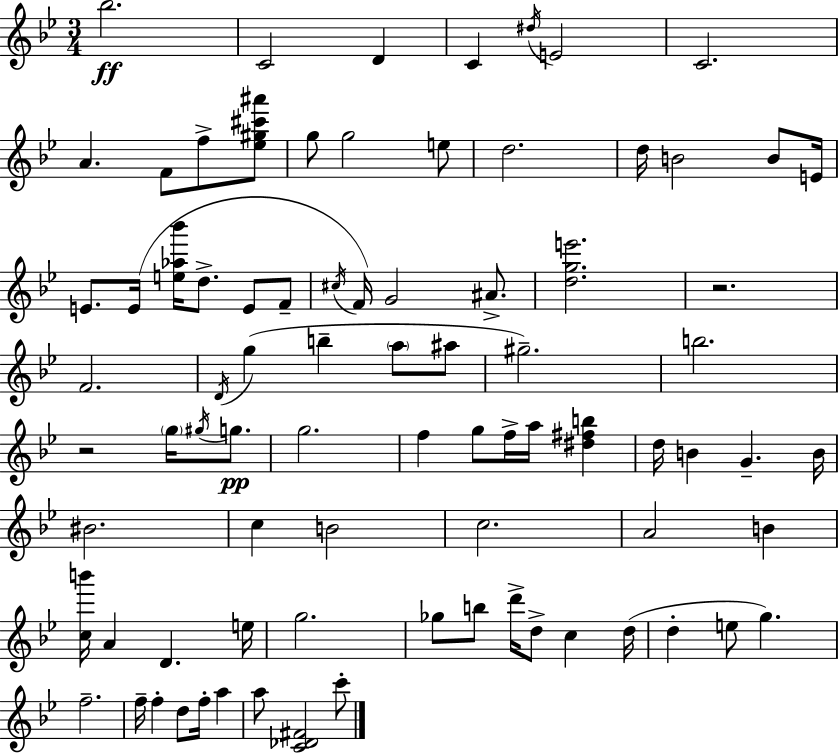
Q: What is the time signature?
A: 3/4